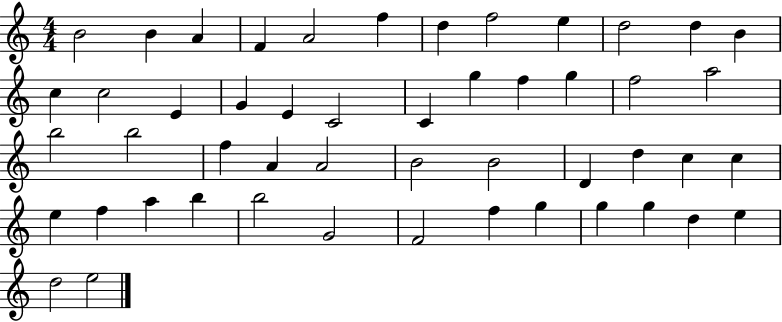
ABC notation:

X:1
T:
M:4/4
L:1/8
K:C
B4 B2 A2 | F2 A4 f2 | d2 f4 e2 | d4 d2 B2 |
c2 c4 E2 | G2 E2 C4 | C2 g2 f2 g2 | f4 a4 |
b4 b4 | f2 A2 A4 | B4 B4 | D2 d2 c2 c2 |
e2 f2 a2 b2 | b4 G4 | F4 f2 g2 | g2 g2 d2 e2 |
d4 e4 |]